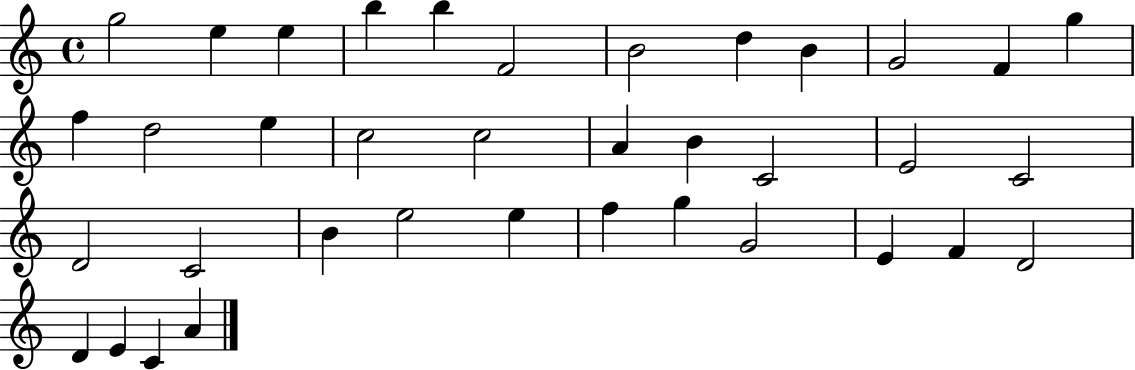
G5/h E5/q E5/q B5/q B5/q F4/h B4/h D5/q B4/q G4/h F4/q G5/q F5/q D5/h E5/q C5/h C5/h A4/q B4/q C4/h E4/h C4/h D4/h C4/h B4/q E5/h E5/q F5/q G5/q G4/h E4/q F4/q D4/h D4/q E4/q C4/q A4/q